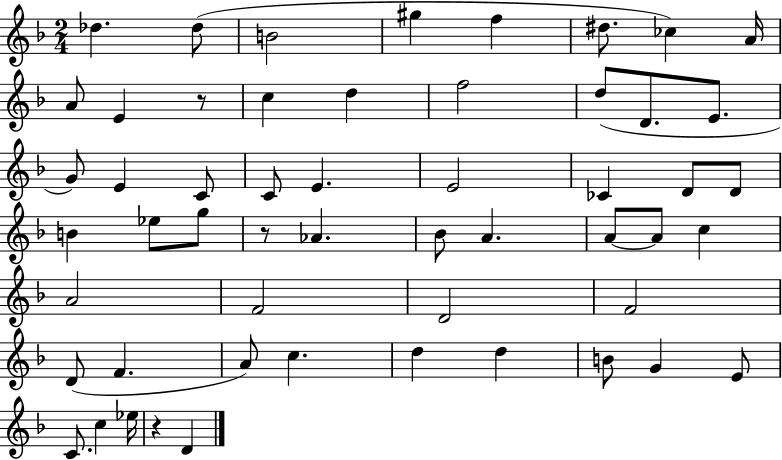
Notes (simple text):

Db5/q. Db5/e B4/h G#5/q F5/q D#5/e. Cb5/q A4/s A4/e E4/q R/e C5/q D5/q F5/h D5/e D4/e. E4/e. G4/e E4/q C4/e C4/e E4/q. E4/h Cb4/q D4/e D4/e B4/q Eb5/e G5/e R/e Ab4/q. Bb4/e A4/q. A4/e A4/e C5/q A4/h F4/h D4/h F4/h D4/e F4/q. A4/e C5/q. D5/q D5/q B4/e G4/q E4/e C4/e. C5/q Eb5/s R/q D4/q